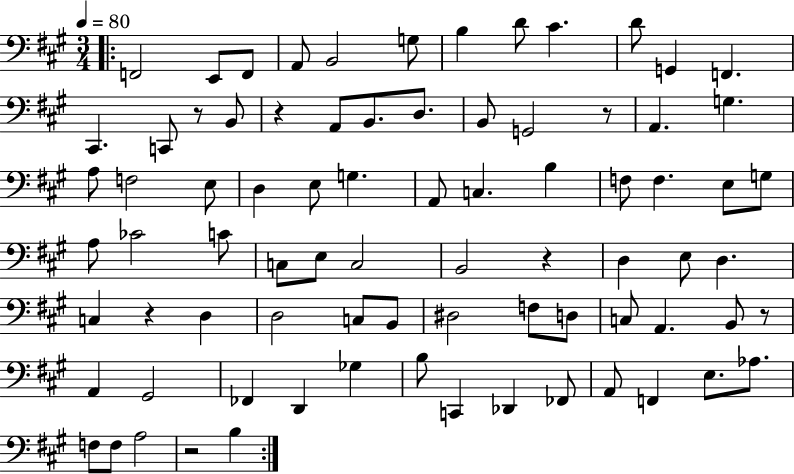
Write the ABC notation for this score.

X:1
T:
M:3/4
L:1/8
Q:1/4=80
K:A clef=bass
|: =F,,4 E,, =F,, | A,, B,,4 =G, | B,2 D C3 | D =G,,2 =F,,3 |
C,,3 =C,, z B,, | z2 A,, B,,3/2 D,3/2 | B,, =G,,4 z | A,,3 =G,3 |
A, =F,4 E, | D,2 E, =G,3 | A,, =C,3 B,2 | =F, =F,3 E, =G, |
A, _C4 =C | =C, E, =C,4 | B,,4 z2 | D,2 E, D,3 |
=C,2 z2 D,2 | D,4 =C, B,, | ^D,4 =F, =D, | =C, A,,3 B,, z |
A,,2 G,,4 | _F,,2 D,,2 _G,2 | B, =C,,2 _D,,2 _F,, | A,, =F,,2 E,3/2 _A,3/2 |
=F, =F, A,4 | z4 B,2 :|